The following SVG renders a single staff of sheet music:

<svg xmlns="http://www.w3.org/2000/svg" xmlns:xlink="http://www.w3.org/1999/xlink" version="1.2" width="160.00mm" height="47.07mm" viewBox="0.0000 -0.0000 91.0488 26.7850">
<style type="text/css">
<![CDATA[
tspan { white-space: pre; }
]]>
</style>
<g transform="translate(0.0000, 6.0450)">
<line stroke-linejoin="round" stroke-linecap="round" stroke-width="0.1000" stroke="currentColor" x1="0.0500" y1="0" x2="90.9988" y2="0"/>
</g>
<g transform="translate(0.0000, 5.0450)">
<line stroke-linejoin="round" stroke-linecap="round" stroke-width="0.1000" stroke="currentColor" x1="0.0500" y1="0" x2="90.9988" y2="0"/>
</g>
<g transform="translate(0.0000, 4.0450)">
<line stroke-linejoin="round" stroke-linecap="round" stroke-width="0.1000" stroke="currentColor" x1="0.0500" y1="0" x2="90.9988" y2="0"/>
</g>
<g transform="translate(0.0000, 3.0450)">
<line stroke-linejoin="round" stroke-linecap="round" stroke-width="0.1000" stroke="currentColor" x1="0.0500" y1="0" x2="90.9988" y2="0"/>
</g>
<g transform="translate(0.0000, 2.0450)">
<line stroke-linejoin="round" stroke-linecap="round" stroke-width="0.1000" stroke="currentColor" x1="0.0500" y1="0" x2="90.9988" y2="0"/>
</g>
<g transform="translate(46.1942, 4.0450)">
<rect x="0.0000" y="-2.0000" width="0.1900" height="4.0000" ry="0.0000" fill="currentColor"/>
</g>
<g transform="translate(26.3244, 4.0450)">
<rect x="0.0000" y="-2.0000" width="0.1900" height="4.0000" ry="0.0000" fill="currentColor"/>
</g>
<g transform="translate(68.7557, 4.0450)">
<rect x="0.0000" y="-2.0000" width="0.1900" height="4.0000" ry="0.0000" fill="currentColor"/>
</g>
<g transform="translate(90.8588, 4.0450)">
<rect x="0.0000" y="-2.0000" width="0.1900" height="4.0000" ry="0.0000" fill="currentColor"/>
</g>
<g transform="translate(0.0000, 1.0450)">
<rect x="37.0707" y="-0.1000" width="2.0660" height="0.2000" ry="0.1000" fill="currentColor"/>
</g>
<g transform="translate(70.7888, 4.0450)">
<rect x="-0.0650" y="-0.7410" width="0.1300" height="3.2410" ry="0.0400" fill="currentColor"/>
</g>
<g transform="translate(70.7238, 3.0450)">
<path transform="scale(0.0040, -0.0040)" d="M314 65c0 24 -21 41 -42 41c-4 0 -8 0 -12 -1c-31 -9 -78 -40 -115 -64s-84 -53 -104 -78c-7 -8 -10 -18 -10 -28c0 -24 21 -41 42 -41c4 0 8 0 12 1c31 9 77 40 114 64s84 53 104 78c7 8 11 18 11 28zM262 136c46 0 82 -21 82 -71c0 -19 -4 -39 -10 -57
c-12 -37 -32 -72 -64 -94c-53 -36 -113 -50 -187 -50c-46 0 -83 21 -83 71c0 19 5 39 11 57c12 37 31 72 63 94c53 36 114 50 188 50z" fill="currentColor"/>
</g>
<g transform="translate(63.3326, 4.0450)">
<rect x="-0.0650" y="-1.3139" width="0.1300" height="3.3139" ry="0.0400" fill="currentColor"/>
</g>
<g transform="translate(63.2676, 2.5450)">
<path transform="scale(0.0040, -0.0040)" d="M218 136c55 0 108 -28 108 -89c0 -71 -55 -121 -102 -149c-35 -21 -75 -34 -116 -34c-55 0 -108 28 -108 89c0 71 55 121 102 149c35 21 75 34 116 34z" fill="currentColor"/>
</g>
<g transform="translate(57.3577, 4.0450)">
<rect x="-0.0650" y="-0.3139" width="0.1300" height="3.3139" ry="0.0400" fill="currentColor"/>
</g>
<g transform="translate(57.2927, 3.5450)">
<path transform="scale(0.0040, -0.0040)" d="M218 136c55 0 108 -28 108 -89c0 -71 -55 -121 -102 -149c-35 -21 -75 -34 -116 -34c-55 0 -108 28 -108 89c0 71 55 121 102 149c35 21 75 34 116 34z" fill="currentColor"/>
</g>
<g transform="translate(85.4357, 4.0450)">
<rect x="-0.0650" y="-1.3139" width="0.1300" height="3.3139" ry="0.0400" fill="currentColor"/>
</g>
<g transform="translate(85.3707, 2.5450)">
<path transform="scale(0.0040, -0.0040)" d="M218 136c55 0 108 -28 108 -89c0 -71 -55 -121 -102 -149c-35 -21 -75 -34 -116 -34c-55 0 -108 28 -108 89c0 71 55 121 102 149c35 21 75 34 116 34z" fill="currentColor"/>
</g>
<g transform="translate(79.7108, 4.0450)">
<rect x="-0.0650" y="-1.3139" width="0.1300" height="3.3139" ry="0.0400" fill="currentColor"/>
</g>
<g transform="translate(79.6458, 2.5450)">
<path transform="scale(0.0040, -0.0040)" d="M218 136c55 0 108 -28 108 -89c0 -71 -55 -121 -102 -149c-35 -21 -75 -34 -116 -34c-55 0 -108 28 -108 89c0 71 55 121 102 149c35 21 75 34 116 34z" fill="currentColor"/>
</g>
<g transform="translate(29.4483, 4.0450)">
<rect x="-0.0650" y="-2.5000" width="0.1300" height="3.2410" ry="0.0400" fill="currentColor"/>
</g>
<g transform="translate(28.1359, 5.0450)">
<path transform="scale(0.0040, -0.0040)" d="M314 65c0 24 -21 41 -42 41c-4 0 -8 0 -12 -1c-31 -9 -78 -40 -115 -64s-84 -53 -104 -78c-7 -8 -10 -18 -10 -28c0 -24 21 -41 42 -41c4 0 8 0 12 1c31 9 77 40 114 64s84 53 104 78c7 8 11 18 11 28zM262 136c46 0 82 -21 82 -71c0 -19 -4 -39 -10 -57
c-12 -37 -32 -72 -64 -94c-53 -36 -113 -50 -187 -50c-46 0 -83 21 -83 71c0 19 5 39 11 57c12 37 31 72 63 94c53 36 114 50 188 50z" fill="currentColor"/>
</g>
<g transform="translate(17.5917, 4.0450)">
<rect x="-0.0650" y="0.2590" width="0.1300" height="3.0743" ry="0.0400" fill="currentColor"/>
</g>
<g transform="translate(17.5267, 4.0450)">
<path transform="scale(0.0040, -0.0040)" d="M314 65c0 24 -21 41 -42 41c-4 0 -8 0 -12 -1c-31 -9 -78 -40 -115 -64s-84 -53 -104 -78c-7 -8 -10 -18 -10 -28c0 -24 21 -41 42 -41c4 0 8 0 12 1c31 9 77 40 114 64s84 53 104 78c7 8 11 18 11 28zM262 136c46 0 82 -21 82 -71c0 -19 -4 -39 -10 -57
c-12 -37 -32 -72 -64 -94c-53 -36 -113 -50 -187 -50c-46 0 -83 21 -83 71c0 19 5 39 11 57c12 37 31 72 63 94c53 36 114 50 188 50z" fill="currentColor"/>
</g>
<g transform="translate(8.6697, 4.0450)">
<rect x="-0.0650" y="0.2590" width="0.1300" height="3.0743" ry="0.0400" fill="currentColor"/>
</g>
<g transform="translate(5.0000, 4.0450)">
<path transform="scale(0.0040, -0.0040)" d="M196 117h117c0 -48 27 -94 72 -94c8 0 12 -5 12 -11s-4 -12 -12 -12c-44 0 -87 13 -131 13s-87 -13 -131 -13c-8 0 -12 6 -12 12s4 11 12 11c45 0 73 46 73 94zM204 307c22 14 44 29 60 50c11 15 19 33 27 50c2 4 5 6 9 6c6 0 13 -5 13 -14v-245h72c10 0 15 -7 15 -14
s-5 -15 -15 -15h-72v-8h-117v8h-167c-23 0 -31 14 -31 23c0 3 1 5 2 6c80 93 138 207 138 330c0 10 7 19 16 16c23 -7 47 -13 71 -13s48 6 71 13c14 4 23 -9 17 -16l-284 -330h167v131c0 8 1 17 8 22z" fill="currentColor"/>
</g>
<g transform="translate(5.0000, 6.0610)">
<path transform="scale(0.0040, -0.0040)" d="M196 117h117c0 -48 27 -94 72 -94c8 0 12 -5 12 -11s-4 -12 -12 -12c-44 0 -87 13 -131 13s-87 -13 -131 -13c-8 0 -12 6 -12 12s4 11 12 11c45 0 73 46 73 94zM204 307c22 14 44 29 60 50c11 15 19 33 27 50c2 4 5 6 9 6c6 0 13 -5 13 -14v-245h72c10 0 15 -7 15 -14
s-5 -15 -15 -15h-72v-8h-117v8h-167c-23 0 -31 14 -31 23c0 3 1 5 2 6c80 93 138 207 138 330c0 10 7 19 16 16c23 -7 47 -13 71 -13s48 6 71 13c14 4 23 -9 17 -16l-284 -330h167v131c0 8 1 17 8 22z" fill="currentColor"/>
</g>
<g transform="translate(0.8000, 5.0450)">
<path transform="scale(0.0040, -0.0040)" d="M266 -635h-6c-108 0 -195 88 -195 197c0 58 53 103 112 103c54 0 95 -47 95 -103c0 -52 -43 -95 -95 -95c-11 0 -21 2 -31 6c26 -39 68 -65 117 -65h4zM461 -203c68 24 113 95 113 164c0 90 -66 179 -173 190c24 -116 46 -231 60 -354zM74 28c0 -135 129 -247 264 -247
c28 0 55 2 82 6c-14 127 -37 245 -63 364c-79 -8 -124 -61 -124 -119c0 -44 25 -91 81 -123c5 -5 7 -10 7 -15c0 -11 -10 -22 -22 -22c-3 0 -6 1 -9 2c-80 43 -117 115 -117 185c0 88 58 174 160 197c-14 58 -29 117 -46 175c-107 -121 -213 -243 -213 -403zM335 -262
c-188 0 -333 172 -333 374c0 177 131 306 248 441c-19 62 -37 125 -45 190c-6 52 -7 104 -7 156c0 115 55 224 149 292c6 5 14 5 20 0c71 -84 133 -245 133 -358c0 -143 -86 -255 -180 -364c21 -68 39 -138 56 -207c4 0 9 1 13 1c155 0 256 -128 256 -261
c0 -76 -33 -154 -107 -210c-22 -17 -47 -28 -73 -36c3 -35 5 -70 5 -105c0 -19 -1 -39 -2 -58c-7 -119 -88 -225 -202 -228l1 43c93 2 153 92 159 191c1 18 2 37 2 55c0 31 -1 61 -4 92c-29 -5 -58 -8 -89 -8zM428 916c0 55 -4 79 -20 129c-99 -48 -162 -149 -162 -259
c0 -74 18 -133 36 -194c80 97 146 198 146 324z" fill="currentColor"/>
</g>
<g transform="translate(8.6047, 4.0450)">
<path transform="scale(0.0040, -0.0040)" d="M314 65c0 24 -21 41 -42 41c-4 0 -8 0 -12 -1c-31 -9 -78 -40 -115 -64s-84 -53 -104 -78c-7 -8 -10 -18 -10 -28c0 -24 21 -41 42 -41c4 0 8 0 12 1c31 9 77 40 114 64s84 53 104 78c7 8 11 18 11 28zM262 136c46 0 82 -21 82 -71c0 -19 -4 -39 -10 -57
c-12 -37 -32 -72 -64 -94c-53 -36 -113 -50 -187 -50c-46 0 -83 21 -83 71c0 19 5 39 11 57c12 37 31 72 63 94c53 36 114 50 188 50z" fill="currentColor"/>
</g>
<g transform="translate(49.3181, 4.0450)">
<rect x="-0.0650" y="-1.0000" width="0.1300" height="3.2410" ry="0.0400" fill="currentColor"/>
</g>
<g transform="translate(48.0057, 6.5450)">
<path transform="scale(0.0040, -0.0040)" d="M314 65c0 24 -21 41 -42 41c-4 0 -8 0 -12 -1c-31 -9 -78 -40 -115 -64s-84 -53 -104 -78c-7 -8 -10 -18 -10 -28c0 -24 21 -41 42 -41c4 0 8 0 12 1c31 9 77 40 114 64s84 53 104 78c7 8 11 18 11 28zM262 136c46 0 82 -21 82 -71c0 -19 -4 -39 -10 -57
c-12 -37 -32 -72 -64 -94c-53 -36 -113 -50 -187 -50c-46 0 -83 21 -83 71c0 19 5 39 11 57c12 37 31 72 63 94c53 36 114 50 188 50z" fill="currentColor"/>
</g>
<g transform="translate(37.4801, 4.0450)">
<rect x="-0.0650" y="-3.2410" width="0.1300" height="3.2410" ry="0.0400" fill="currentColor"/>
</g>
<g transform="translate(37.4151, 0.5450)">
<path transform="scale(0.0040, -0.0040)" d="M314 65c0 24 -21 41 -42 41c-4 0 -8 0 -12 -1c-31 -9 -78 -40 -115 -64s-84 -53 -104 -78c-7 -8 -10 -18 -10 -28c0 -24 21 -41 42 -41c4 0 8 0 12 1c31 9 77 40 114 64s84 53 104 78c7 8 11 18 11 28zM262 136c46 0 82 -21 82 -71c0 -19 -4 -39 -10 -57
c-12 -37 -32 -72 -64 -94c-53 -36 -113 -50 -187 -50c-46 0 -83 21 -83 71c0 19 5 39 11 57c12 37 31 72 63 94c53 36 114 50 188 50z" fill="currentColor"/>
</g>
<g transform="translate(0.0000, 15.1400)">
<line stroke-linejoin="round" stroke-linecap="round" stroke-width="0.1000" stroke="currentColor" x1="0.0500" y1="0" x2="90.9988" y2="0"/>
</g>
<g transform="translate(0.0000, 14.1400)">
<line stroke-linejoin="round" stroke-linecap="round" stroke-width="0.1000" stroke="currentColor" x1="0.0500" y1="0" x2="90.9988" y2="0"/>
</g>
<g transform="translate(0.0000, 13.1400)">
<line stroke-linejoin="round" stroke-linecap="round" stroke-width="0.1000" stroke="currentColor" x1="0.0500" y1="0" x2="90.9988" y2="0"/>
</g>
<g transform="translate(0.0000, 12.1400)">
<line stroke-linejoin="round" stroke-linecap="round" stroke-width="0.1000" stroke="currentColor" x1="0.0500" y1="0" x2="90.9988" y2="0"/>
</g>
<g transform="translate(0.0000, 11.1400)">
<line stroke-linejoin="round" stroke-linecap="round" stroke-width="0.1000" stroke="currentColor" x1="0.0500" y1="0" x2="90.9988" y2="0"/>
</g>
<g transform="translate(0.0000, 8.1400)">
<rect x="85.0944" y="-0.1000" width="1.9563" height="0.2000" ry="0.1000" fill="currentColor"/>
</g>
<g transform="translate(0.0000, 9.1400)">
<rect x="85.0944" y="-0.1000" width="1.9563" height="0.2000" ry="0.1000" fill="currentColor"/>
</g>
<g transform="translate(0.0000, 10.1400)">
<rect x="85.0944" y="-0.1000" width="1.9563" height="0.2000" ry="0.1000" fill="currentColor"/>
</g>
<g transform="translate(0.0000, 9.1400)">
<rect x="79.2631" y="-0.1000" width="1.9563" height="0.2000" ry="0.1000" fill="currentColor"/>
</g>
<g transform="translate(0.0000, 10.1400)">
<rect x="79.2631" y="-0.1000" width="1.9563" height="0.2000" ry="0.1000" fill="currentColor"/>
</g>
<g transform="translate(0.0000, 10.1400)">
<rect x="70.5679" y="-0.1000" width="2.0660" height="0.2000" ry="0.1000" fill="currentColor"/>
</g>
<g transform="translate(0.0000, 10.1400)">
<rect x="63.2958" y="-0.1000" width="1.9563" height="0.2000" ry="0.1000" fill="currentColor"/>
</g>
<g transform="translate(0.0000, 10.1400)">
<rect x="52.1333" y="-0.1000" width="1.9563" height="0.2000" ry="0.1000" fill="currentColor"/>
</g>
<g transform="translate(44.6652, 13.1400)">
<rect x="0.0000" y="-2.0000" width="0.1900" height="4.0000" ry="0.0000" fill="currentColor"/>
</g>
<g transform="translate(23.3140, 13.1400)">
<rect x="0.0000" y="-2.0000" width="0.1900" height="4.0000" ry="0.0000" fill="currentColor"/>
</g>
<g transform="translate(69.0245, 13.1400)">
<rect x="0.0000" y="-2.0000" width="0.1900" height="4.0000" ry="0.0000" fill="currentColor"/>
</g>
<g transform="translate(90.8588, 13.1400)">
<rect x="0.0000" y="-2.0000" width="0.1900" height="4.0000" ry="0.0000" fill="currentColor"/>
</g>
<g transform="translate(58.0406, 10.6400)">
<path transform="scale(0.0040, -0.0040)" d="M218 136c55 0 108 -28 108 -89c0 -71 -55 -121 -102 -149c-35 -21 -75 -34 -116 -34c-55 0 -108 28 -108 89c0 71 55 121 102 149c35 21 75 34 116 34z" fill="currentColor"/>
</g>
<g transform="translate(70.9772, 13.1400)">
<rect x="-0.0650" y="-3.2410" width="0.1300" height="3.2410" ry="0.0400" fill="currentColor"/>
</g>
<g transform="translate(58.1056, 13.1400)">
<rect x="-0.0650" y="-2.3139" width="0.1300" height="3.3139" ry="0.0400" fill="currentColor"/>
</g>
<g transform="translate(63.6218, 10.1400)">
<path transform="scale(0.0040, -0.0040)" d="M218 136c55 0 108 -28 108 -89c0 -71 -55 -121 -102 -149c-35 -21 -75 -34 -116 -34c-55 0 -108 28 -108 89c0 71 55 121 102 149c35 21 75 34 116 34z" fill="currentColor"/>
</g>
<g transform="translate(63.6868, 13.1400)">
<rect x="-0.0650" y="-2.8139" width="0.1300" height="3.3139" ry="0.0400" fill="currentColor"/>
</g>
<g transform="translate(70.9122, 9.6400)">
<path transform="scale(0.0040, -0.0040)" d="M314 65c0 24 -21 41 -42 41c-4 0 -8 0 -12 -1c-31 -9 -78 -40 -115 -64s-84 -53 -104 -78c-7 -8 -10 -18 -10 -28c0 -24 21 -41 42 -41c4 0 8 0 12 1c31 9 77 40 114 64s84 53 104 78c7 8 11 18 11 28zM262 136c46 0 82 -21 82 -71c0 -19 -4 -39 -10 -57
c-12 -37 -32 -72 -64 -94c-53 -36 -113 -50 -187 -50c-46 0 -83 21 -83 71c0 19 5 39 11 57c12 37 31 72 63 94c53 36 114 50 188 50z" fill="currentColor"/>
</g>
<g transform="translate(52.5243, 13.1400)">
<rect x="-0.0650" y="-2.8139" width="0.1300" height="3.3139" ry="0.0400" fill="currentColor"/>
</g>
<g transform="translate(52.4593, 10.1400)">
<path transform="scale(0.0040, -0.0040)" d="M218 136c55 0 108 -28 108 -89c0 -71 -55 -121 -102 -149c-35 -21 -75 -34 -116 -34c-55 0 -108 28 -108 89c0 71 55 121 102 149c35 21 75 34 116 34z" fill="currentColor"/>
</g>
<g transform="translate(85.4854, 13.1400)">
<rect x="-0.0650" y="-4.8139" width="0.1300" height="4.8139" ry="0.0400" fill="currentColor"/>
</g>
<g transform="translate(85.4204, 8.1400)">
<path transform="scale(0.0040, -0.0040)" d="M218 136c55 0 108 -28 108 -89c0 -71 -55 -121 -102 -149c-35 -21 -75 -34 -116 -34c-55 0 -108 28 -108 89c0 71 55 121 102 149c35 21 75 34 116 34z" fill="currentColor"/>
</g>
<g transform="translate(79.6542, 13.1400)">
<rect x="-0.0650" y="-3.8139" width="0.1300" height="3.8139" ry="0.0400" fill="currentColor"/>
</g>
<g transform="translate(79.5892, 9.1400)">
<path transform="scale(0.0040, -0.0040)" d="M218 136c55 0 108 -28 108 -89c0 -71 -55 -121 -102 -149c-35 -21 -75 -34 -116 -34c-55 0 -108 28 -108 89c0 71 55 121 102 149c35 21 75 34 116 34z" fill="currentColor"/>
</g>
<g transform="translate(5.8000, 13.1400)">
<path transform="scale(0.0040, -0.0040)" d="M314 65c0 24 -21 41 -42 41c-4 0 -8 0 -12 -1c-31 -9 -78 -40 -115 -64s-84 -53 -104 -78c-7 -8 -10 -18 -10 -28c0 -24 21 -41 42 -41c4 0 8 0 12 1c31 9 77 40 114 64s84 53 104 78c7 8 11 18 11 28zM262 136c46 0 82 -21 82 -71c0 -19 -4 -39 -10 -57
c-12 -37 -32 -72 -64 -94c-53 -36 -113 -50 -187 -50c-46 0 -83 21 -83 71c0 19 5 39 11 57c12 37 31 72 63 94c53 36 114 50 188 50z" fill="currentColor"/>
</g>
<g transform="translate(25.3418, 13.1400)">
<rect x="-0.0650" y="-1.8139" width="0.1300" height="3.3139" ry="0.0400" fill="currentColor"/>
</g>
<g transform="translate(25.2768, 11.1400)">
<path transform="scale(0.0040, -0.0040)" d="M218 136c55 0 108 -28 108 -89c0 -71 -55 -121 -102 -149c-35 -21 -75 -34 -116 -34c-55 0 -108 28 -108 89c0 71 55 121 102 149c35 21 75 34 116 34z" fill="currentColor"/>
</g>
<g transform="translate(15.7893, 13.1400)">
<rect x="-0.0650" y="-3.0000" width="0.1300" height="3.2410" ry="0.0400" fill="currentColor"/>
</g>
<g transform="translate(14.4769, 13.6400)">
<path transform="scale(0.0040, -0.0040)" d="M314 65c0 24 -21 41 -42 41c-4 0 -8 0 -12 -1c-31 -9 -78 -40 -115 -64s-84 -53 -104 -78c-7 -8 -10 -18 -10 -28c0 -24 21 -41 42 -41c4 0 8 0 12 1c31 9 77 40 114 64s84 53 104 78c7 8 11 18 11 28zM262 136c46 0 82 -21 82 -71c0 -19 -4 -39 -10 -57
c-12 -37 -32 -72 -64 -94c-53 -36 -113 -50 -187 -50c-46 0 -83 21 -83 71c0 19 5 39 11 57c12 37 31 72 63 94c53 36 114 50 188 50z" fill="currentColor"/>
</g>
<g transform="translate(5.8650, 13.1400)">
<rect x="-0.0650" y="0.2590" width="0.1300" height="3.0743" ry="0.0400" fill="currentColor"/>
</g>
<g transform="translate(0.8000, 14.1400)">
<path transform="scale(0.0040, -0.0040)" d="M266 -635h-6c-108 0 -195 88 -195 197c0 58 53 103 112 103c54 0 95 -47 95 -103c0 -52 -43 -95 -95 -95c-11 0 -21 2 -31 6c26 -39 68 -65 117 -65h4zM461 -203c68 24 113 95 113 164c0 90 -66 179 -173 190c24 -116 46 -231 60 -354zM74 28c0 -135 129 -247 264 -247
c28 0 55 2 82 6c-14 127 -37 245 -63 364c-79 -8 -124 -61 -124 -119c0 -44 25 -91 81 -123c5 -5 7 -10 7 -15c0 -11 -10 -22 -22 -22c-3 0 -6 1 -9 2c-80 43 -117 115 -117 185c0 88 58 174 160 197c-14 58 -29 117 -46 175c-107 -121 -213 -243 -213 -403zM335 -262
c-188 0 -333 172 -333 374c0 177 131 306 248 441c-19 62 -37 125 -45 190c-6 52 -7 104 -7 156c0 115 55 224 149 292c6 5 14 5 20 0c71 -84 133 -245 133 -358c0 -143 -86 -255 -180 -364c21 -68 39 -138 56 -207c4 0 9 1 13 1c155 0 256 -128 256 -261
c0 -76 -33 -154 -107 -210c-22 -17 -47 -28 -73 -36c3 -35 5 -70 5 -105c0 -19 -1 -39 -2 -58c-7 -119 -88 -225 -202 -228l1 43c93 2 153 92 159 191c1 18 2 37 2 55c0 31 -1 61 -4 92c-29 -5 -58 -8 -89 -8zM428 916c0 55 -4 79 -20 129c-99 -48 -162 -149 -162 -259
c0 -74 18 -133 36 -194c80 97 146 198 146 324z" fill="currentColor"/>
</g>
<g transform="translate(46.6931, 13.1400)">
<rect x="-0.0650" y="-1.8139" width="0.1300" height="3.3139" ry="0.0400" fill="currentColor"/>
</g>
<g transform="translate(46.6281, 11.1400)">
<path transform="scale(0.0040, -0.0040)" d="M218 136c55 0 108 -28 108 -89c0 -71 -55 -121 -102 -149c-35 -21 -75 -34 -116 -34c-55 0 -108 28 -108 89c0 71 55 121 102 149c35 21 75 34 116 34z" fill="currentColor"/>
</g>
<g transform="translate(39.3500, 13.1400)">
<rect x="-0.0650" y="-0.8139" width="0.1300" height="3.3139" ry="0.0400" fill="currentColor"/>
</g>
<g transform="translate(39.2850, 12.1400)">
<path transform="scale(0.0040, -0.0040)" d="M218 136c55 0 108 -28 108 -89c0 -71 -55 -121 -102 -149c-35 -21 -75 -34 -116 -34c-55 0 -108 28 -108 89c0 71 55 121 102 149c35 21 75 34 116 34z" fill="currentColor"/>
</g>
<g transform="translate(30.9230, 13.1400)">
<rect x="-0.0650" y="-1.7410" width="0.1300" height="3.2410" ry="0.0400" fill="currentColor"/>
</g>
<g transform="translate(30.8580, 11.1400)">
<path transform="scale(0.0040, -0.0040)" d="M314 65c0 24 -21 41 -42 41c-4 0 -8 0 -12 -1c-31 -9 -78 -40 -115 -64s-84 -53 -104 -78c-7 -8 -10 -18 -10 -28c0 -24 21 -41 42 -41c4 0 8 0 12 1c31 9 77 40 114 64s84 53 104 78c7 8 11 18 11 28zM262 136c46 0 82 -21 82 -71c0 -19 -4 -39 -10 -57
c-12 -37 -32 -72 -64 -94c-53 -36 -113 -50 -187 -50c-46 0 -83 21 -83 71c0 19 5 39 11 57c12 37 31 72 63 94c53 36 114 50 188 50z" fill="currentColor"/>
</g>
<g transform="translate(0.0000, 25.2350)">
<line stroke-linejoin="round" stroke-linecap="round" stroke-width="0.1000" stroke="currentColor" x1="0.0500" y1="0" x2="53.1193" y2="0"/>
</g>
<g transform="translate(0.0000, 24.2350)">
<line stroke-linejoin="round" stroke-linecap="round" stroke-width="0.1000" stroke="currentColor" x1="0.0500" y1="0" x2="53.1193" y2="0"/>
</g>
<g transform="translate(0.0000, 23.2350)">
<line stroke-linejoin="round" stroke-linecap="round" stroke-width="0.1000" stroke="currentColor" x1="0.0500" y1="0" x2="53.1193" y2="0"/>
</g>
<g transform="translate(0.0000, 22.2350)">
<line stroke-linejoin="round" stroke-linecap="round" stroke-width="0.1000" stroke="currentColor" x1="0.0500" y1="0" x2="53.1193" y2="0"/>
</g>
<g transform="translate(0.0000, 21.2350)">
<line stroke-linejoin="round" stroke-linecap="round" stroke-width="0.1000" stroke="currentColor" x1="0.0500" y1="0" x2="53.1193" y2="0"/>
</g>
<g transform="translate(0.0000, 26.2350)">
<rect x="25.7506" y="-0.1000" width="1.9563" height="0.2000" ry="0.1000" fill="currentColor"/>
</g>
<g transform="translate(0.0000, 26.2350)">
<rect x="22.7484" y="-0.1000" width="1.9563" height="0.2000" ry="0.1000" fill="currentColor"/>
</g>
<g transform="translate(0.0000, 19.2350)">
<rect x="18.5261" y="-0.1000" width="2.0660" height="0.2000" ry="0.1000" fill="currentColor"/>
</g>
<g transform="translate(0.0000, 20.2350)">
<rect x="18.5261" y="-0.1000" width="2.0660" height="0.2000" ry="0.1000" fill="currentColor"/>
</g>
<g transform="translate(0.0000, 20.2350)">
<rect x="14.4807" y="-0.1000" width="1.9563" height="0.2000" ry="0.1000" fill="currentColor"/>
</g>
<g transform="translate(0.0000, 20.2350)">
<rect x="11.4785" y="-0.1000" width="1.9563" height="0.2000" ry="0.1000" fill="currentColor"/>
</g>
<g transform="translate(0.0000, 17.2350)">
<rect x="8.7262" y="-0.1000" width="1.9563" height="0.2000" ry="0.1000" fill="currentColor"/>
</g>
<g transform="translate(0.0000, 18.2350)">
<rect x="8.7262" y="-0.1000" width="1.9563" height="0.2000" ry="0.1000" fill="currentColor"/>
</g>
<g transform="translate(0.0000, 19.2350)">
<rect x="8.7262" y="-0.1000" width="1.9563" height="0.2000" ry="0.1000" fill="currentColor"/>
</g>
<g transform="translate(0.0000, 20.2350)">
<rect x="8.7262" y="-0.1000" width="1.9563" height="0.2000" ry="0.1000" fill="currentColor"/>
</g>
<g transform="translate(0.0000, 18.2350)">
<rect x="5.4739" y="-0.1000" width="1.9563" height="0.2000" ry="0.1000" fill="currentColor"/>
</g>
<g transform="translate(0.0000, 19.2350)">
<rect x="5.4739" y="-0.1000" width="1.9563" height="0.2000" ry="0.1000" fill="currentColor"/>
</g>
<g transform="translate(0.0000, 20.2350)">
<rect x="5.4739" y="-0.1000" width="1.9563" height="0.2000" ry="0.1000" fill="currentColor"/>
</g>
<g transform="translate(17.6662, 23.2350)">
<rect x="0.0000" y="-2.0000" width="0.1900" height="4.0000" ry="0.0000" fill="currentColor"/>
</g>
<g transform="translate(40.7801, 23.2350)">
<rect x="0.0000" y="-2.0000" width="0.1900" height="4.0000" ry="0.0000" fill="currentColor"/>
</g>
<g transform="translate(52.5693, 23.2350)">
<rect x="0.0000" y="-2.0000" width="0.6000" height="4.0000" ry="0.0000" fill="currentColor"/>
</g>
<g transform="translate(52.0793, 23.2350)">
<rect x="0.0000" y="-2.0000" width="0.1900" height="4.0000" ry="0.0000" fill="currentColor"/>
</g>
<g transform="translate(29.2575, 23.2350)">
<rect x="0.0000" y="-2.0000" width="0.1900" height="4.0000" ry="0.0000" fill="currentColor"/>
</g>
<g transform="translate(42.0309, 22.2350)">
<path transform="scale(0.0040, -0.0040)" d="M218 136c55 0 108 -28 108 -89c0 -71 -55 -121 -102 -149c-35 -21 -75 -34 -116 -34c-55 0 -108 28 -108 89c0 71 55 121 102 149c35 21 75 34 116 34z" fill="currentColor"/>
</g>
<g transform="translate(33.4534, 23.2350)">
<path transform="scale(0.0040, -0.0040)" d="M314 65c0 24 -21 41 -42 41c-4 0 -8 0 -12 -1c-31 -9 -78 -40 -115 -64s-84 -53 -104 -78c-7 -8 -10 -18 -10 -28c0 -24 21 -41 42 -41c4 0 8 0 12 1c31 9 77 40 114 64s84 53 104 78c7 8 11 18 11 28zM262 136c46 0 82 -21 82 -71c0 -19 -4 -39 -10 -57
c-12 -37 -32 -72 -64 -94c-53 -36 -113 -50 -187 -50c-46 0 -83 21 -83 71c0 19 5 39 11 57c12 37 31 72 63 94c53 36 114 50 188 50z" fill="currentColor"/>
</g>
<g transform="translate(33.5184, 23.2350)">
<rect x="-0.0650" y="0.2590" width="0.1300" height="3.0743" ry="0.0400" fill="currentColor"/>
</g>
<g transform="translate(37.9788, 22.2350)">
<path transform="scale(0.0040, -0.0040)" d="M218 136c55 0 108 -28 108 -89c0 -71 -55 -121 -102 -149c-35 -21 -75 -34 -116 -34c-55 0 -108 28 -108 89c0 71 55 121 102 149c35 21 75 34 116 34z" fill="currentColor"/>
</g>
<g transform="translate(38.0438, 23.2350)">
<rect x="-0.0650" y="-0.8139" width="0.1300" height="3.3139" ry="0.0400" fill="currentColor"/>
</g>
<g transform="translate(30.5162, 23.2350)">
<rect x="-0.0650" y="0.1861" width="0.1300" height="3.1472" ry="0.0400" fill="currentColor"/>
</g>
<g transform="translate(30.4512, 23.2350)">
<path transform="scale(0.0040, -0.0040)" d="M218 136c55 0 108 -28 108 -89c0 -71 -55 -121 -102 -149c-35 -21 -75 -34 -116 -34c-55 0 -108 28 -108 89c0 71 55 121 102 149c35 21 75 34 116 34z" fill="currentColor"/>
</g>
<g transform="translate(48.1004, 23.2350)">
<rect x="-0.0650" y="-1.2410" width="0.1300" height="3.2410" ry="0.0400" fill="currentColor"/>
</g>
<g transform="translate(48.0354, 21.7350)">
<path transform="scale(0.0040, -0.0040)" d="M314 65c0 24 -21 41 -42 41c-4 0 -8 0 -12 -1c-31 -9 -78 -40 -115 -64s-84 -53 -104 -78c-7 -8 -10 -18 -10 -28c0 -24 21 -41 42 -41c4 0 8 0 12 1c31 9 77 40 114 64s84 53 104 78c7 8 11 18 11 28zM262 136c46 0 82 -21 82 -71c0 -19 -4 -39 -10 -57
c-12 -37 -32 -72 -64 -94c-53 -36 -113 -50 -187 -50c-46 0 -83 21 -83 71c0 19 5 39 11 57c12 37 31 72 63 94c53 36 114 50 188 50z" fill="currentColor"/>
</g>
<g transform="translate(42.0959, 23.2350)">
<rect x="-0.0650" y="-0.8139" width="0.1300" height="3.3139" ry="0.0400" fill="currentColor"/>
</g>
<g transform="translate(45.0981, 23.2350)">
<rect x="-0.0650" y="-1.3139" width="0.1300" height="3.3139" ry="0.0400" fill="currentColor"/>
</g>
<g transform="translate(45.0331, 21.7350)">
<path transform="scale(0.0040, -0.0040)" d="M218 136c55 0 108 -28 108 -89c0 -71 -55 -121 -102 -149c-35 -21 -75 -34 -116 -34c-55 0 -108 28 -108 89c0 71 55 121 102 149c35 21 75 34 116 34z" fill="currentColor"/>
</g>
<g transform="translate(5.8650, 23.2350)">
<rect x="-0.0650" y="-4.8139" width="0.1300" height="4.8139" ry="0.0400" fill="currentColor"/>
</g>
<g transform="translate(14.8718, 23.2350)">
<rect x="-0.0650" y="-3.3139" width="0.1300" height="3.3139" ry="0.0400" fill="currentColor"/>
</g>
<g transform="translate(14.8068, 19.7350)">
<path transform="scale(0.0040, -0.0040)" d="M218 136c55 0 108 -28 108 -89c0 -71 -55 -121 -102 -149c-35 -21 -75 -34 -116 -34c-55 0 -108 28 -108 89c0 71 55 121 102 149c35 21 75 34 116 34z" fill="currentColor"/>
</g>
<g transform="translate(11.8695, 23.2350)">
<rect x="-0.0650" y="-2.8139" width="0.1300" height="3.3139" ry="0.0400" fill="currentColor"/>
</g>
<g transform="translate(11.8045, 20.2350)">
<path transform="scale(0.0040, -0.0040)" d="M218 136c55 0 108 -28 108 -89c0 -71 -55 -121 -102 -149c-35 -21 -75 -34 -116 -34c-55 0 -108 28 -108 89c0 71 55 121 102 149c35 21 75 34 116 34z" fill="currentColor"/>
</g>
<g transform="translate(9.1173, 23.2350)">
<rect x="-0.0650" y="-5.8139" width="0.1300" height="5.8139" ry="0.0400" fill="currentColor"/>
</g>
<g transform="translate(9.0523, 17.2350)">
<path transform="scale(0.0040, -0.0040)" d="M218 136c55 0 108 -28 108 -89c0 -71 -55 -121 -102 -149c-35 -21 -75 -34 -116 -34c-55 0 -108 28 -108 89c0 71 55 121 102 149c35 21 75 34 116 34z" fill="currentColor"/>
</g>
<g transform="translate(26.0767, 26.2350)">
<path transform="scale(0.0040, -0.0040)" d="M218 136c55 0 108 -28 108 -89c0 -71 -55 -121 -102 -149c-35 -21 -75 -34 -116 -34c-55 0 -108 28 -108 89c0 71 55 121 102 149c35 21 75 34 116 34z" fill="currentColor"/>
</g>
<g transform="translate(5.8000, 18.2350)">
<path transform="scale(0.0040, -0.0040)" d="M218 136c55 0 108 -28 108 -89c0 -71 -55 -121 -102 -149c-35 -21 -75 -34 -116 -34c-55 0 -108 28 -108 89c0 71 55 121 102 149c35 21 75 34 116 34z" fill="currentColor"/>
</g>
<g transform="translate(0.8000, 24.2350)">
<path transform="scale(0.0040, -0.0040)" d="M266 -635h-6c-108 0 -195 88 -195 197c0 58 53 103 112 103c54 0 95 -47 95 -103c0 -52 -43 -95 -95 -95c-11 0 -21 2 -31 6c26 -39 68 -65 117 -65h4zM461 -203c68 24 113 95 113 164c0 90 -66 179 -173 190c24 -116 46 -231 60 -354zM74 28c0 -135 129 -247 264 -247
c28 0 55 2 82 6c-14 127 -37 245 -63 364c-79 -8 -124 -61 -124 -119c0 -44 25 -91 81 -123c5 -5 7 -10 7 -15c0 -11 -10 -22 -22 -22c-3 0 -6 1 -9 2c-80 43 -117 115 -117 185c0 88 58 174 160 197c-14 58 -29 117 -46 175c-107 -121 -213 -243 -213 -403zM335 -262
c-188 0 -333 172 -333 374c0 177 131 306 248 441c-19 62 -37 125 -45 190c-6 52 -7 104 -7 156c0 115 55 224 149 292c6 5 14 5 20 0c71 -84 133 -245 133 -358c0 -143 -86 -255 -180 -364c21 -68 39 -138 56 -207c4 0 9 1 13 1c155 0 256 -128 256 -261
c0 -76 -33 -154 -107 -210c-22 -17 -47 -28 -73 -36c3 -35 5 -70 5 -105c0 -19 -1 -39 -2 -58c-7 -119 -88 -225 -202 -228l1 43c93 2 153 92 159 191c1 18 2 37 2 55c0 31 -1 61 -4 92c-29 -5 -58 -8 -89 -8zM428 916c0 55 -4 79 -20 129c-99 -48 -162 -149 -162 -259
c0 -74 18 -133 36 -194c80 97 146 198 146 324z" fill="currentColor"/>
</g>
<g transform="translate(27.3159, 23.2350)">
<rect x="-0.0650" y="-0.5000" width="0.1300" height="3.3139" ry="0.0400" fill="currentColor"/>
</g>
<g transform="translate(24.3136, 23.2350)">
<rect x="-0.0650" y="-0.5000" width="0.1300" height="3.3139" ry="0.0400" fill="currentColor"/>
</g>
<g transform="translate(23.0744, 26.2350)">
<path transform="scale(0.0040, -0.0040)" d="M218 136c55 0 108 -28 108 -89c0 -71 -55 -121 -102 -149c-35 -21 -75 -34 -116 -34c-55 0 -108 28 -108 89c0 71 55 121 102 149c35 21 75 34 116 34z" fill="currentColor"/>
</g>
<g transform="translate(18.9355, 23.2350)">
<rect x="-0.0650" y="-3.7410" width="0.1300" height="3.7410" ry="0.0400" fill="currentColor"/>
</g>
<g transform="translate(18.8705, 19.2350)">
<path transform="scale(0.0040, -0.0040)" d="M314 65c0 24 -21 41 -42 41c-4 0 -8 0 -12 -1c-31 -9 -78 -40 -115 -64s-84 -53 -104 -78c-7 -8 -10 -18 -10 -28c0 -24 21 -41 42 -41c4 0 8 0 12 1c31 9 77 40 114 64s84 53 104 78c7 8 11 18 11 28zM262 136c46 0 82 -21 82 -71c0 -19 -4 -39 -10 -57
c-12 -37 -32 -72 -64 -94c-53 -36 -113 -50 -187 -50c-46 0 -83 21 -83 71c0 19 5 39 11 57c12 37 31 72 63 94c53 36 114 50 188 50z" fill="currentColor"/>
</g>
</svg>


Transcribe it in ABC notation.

X:1
T:
M:4/4
L:1/8
K:C
B4 B4 | G4 b4 | D4 c2 e2 | d4 e2 e2 |
B4 A4 | f2 f4 d2 | f2 a2 g2 a2 | b4 c'2 e'2 |
e'2 g'2 a2 b2 | c'4 C2 C2 | B2 B4 d2 | d2 e2 e4 |]